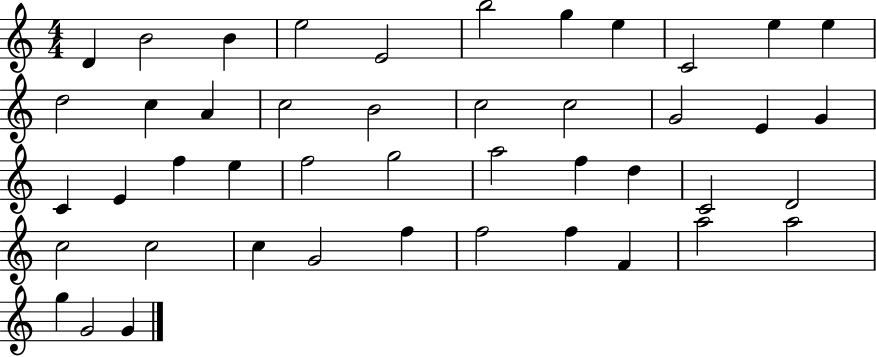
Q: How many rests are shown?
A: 0